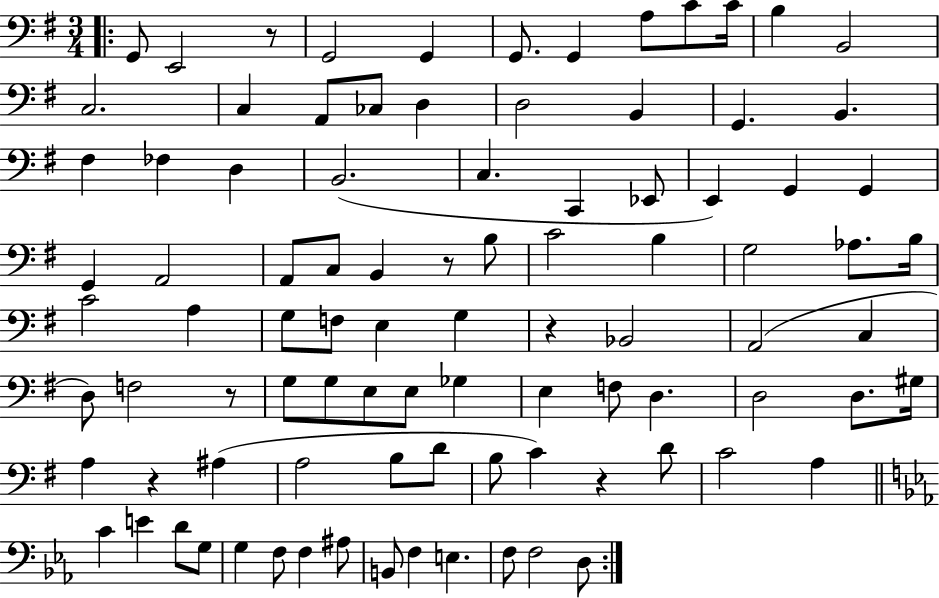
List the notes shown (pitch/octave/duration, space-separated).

G2/e E2/h R/e G2/h G2/q G2/e. G2/q A3/e C4/e C4/s B3/q B2/h C3/h. C3/q A2/e Cb3/e D3/q D3/h B2/q G2/q. B2/q. F#3/q Fb3/q D3/q B2/h. C3/q. C2/q Eb2/e E2/q G2/q G2/q G2/q A2/h A2/e C3/e B2/q R/e B3/e C4/h B3/q G3/h Ab3/e. B3/s C4/h A3/q G3/e F3/e E3/q G3/q R/q Bb2/h A2/h C3/q D3/e F3/h R/e G3/e G3/e E3/e E3/e Gb3/q E3/q F3/e D3/q. D3/h D3/e. G#3/s A3/q R/q A#3/q A3/h B3/e D4/e B3/e C4/q R/q D4/e C4/h A3/q C4/q E4/q D4/e G3/e G3/q F3/e F3/q A#3/e B2/e F3/q E3/q. F3/e F3/h D3/e